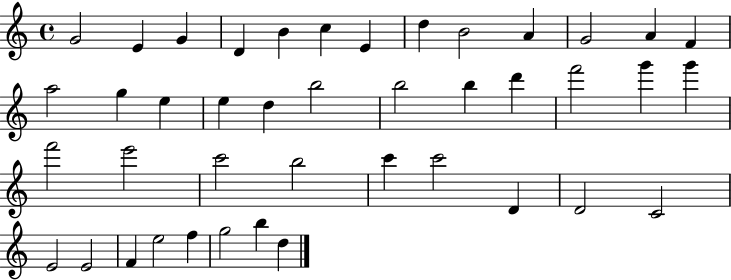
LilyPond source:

{
  \clef treble
  \time 4/4
  \defaultTimeSignature
  \key c \major
  g'2 e'4 g'4 | d'4 b'4 c''4 e'4 | d''4 b'2 a'4 | g'2 a'4 f'4 | \break a''2 g''4 e''4 | e''4 d''4 b''2 | b''2 b''4 d'''4 | f'''2 g'''4 g'''4 | \break f'''2 e'''2 | c'''2 b''2 | c'''4 c'''2 d'4 | d'2 c'2 | \break e'2 e'2 | f'4 e''2 f''4 | g''2 b''4 d''4 | \bar "|."
}